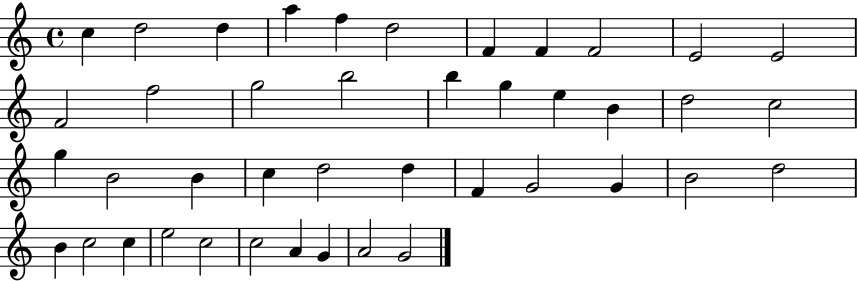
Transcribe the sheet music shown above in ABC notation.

X:1
T:
M:C
L:1/8
K:C
c2 d4 d2 | a2 f2 d4 | F2 F2 F4 | E4 E4 |
F4 f4 | g4 b4 | b2 g2 e2 B2 | d4 c4 |
g2 B4 B2 | c2 d4 d2 | F2 G4 G2 | B4 d4 |
B2 c4 c2 | e4 c4 | c4 A2 G2 | A4 G4 |]